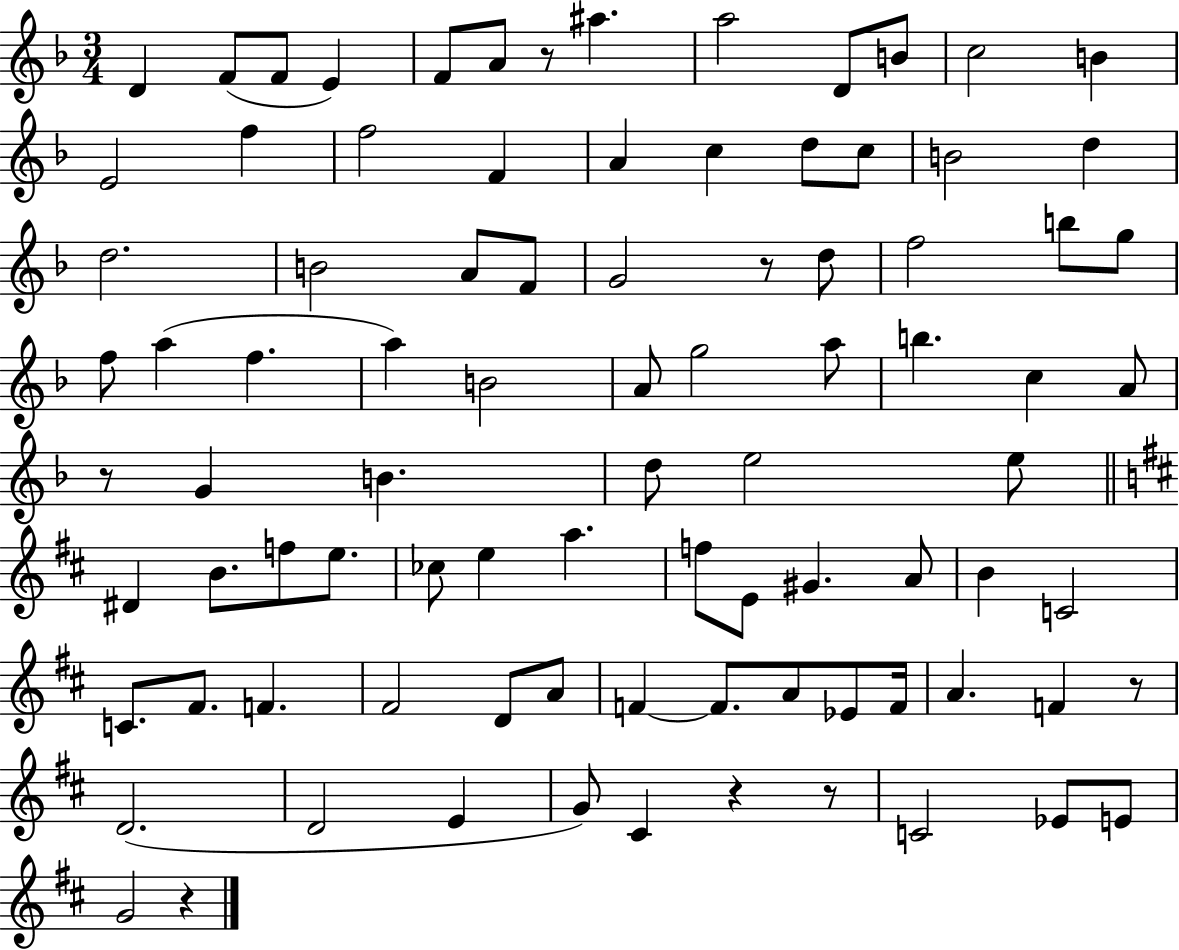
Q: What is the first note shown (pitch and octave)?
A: D4